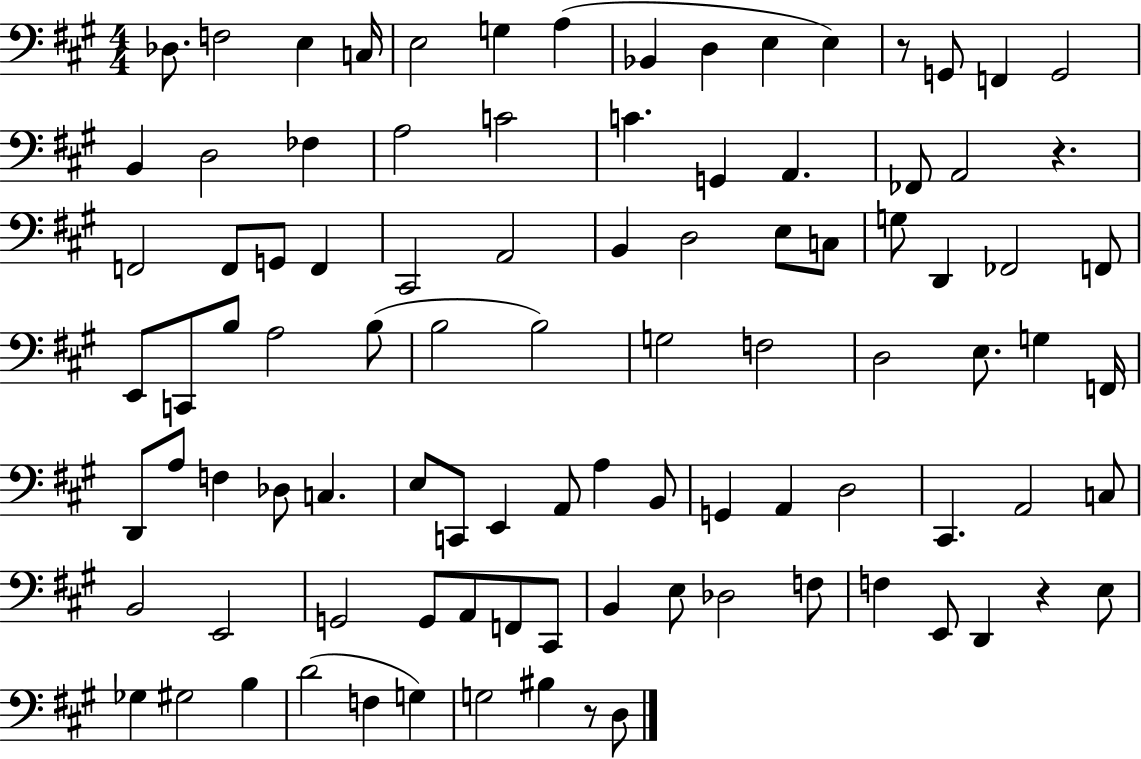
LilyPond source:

{
  \clef bass
  \numericTimeSignature
  \time 4/4
  \key a \major
  des8. f2 e4 c16 | e2 g4 a4( | bes,4 d4 e4 e4) | r8 g,8 f,4 g,2 | \break b,4 d2 fes4 | a2 c'2 | c'4. g,4 a,4. | fes,8 a,2 r4. | \break f,2 f,8 g,8 f,4 | cis,2 a,2 | b,4 d2 e8 c8 | g8 d,4 fes,2 f,8 | \break e,8 c,8 b8 a2 b8( | b2 b2) | g2 f2 | d2 e8. g4 f,16 | \break d,8 a8 f4 des8 c4. | e8 c,8 e,4 a,8 a4 b,8 | g,4 a,4 d2 | cis,4. a,2 c8 | \break b,2 e,2 | g,2 g,8 a,8 f,8 cis,8 | b,4 e8 des2 f8 | f4 e,8 d,4 r4 e8 | \break ges4 gis2 b4 | d'2( f4 g4) | g2 bis4 r8 d8 | \bar "|."
}